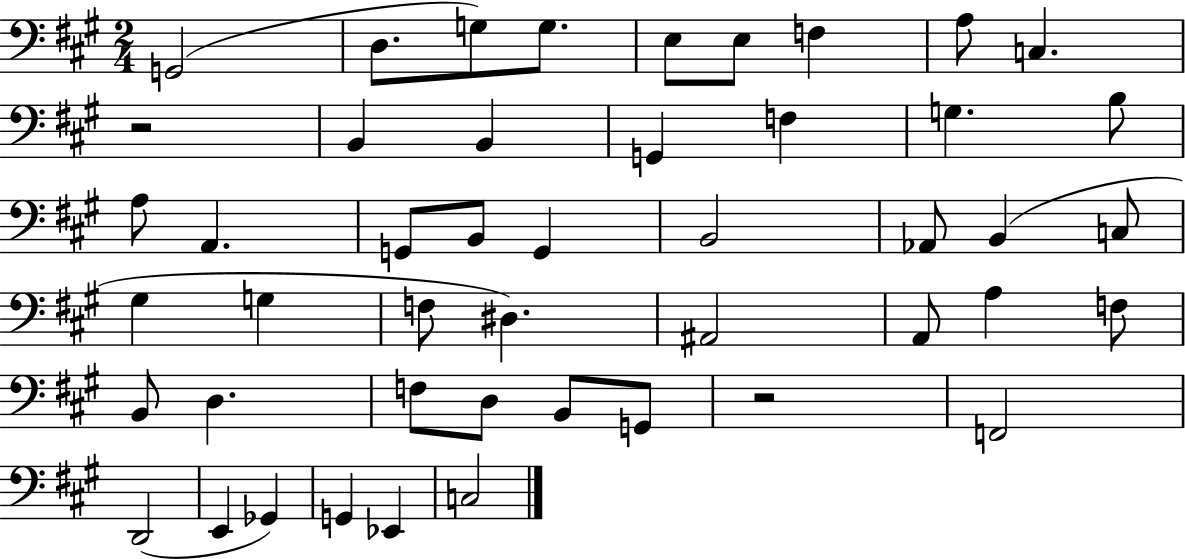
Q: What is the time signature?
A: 2/4